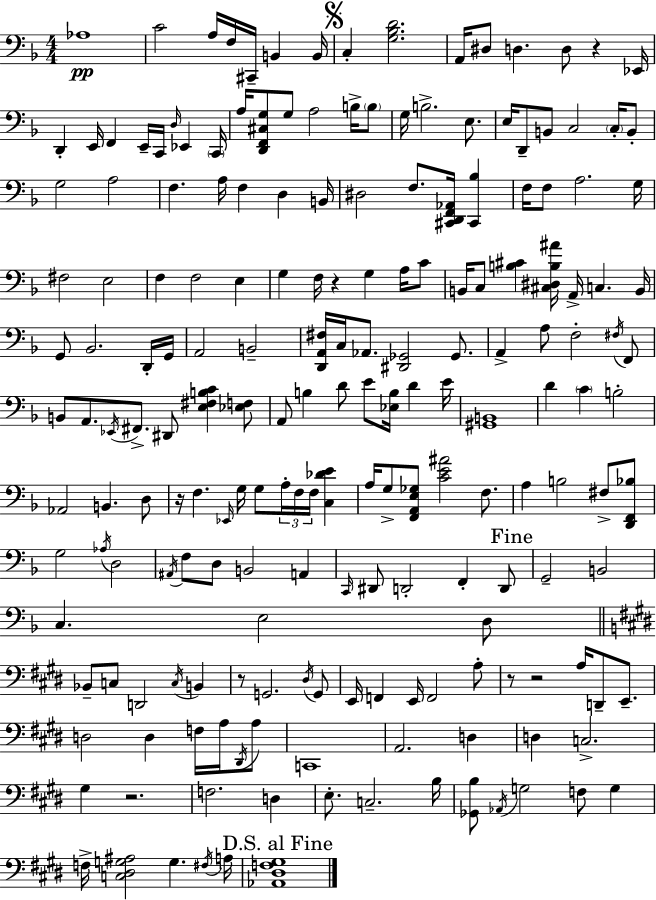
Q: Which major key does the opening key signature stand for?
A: F major